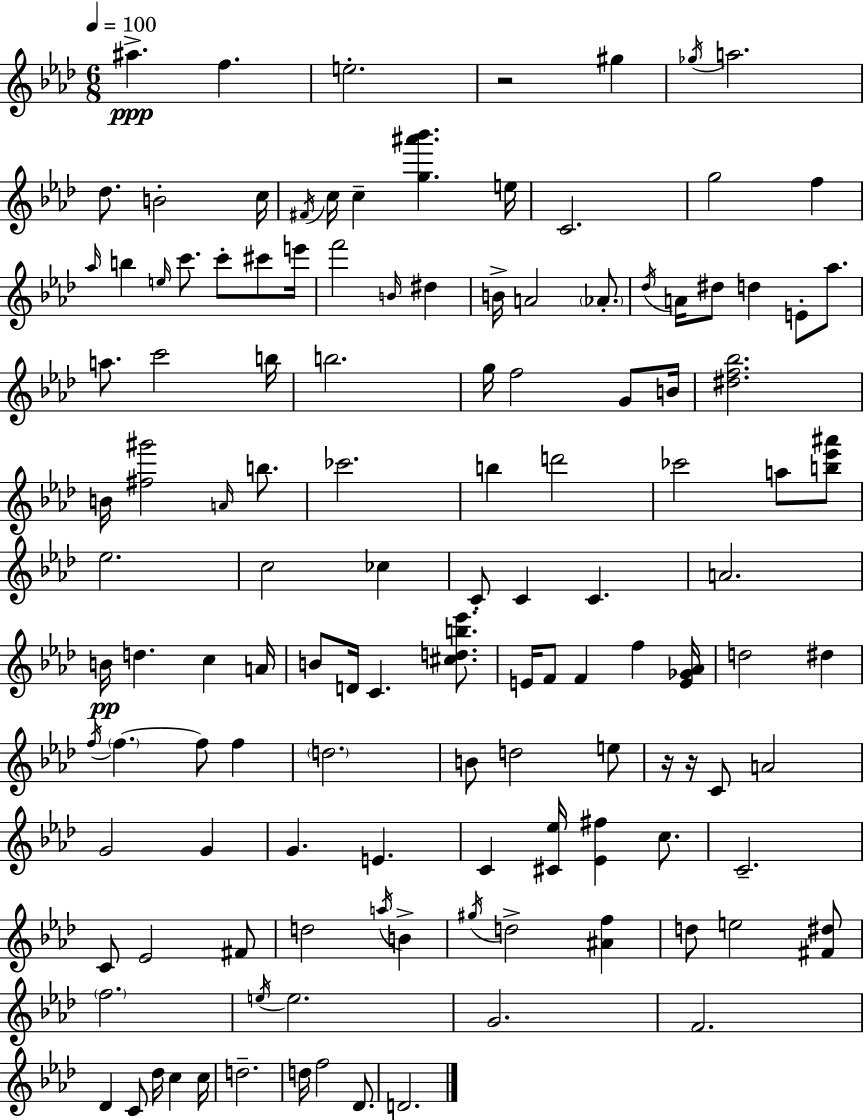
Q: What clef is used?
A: treble